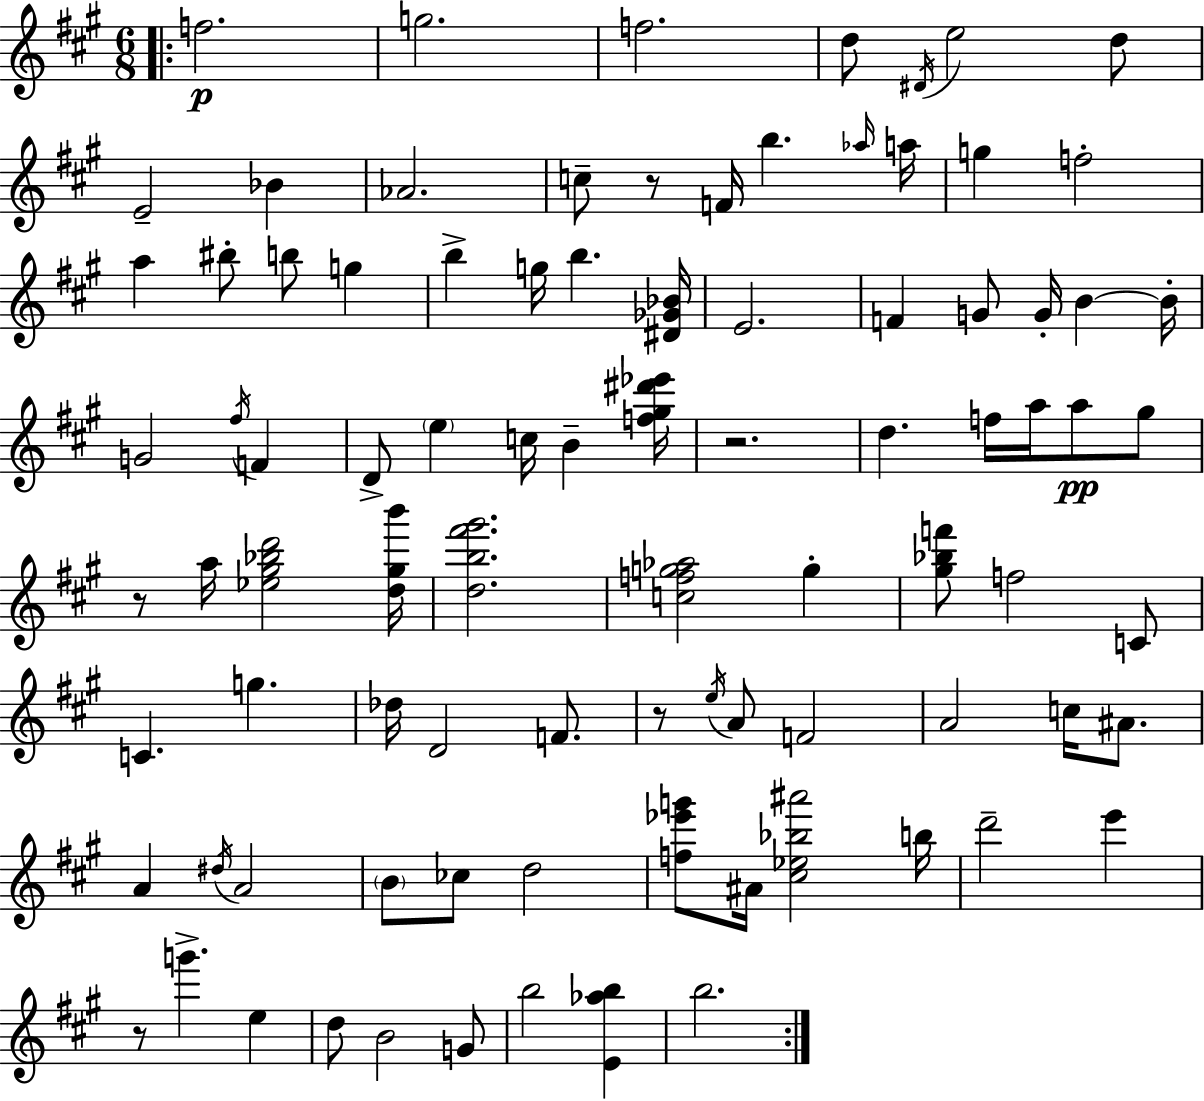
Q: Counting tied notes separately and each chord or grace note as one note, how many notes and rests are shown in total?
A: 89